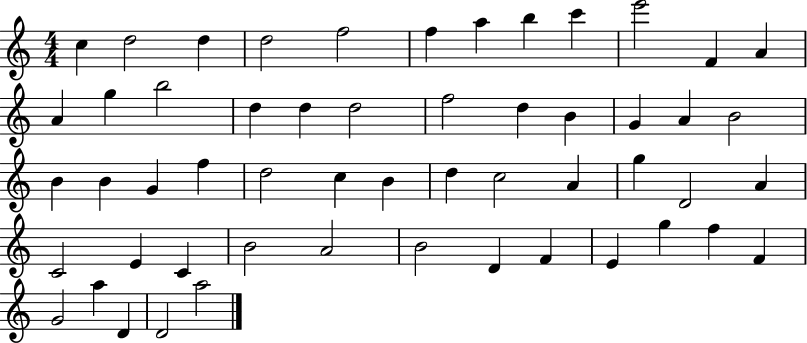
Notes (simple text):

C5/q D5/h D5/q D5/h F5/h F5/q A5/q B5/q C6/q E6/h F4/q A4/q A4/q G5/q B5/h D5/q D5/q D5/h F5/h D5/q B4/q G4/q A4/q B4/h B4/q B4/q G4/q F5/q D5/h C5/q B4/q D5/q C5/h A4/q G5/q D4/h A4/q C4/h E4/q C4/q B4/h A4/h B4/h D4/q F4/q E4/q G5/q F5/q F4/q G4/h A5/q D4/q D4/h A5/h